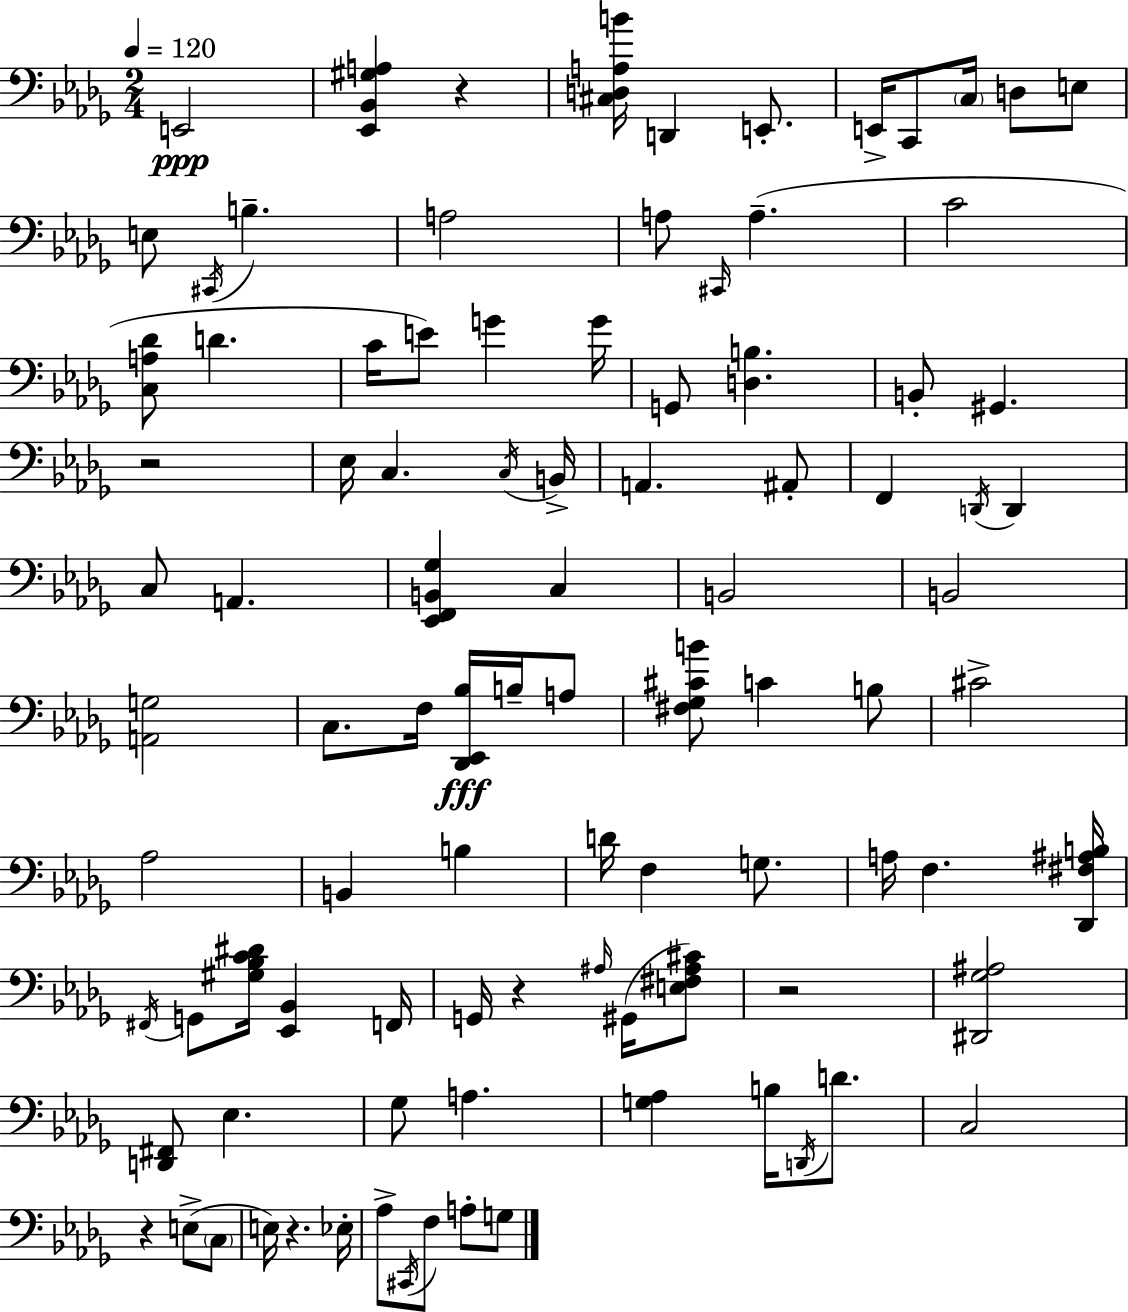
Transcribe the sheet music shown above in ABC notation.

X:1
T:
M:2/4
L:1/8
Q:1/4=120
K:Bbm clef=bass
!ppp!=E,,4 | [E,,B,,^G,=A,]2 z2 | [^C,=D,=A,=B]/2 =D,,2 .=E,,3/2 | !accent!=E,,/2 C,, C,/2 =D, =E, |
=E, {/^C,,/2} !tenuto!=B,3 | =A,4 | =A, {^C,,/2} (!tenuto!=A,3 | C4 |
[C,=A,D] =D3 | C/2 =E) =G2 =G/2 | =G,, [=D,=B,]3 | .=B,, ^G,,3 |
z4 | E,/2 C,3 {/C,/2} !accent!=B,,/2 | =A,,3 .^A,, | F,,2 {/=D,,/2} =D,,2 |
C, =A,,3 | [E,,F,,=B,,G,]2 C,2 | =B,,4 | =B,,4 |
[=A,,=G,]4 | C,3/2 F,/2 !fff![D,,E,,B,]/2 !tenuto!=B,/2 =A, | [^F,G,^C=B] =C2 =B, | !accent!^C4 |
A,4 | =B,,2 =B,2 | =D/2 F,2 =G,3/2 | =A,/2 F,3 [D,,^F,^A,=B,]/2 |
{/^F,,/2} =G,, [^G,B,C^D]/2 [E,,B,,]2 =F,,/2 | =G,,/2 z2 {^A,/2} (^G,,/2 [=E,^F,^A,^C]) | z4 | [^D,,G,^A,]4 |
[=D,,^F,,] E,3 | G, =A,3 | [=G,A,]2 =B,/2 {/=D,,/2} =D3/2 | C,4 |
z2 (!accent!=E, C, | =E,/2) z3 ._E,/2 | !accent!A, {/^C,,/2} F, .=A, =G, |]